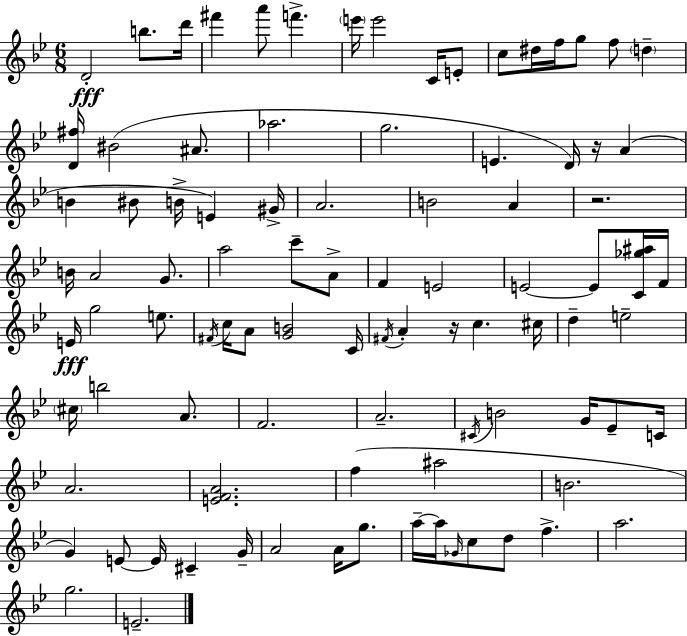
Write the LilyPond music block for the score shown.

{
  \clef treble
  \numericTimeSignature
  \time 6/8
  \key g \minor
  d'2-.\fff b''8. d'''16 | fis'''4 a'''8 f'''4.-> | \parenthesize e'''16 e'''2 c'16 e'8-. | c''8 dis''16 f''16 g''8 f''8 \parenthesize d''4-- | \break <d' fis''>16 bis'2( ais'8. | aes''2. | g''2. | e'4. d'16) r16 a'4( | \break b'4 bis'8 b'16-> e'4) gis'16-> | a'2. | b'2 a'4 | r2. | \break b'16 a'2 g'8. | a''2 c'''8-- a'8-> | f'4 e'2 | e'2~ e'8 <c' ges'' ais''>16 f'16 | \break e'16\fff g''2 e''8. | \acciaccatura { fis'16 } c''16 a'8 <g' b'>2 c'16 | \acciaccatura { fis'16 } a'4-. r16 c''4. cis''16 | d''4-- e''2-- | \break \parenthesize cis''16 b''2 a'8. | f'2. | a'2.-- | \acciaccatura { cis'16 } b'2 g'16 ees'8-- c'16 | \break a'2. | <e' f' a'>2. | f''4( ais''2 | b'2. | \break g'4) e'8~ e'16 cis'4-- g'16-- | a'2 a'16 g''8. | a''16--~ a''16 \grace { ges'16 } c''8 d''8 f''4.-> | a''2. | \break g''2. | e'2.-- | \bar "|."
}